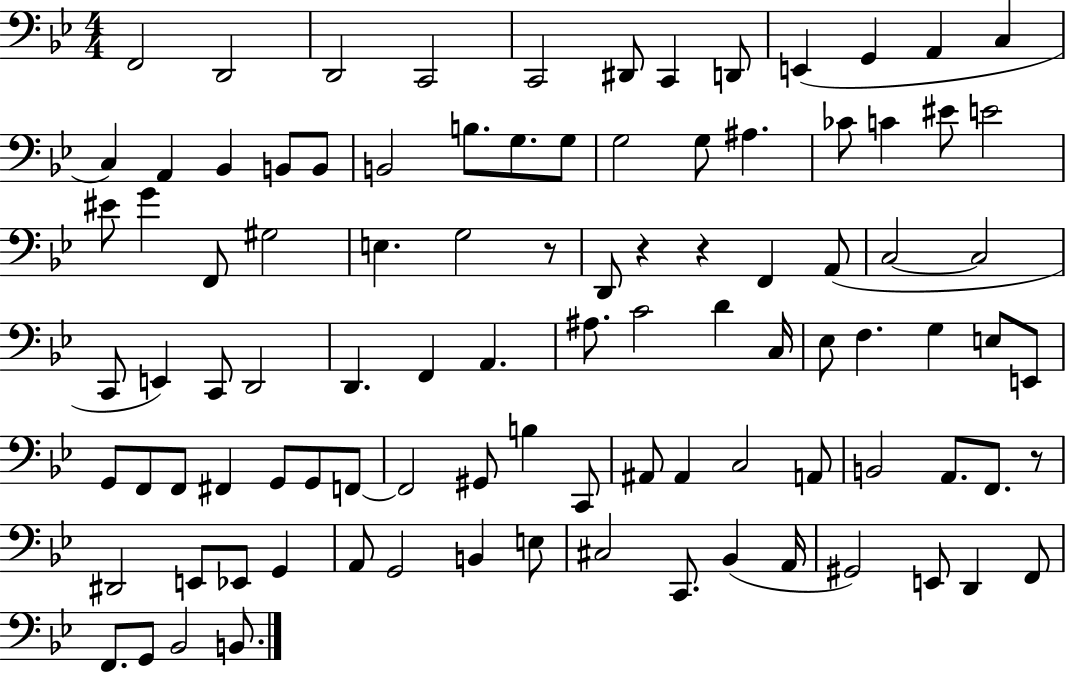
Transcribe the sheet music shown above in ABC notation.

X:1
T:
M:4/4
L:1/8
K:Bb clef=bass
F,,4 D,,4 | D,,4 C,,4 | C,,4 ^D,, C,,2 =D,, | (=E,,2 G,,2 A,,2 C,2 |
C,2) A,,2 B,,2 =B,, =B,, | =B,,4 =B,3/2 G,3/2 G, | G,4 G, ^A,3 | _C =C2 ^E =E4 |
^E G2 F,, ^G,4 | =E,3 G,4 z | D,, z2 z2 F,,2 (A,, | C,4- C,4 |
C,, =E,,2) C,, D,,4 | D,,3 F,,2 A,,3 | ^A,3/2 C4 D2 C,/2 | E, F,3 G,2 =E, =E,, |
G,, F,, F,, ^F,,2 G,, G,, =F,,- | F,,4 ^G,, =B,2 C,, | ^A,, ^A,,2 C,4 =A,, | =B,,4 A,,3/2 F,,3/2 z |
^D,,4 =E,, _E,, G,,2 | A,, G,,4 =B,,2 =E, | ^C,4 =C,,3/2 (B,,2 A,,/2 | ^G,,4) =E,, D,,2 F,, |
F,,3/2 G,, B,,4 =B,,3/2 |]